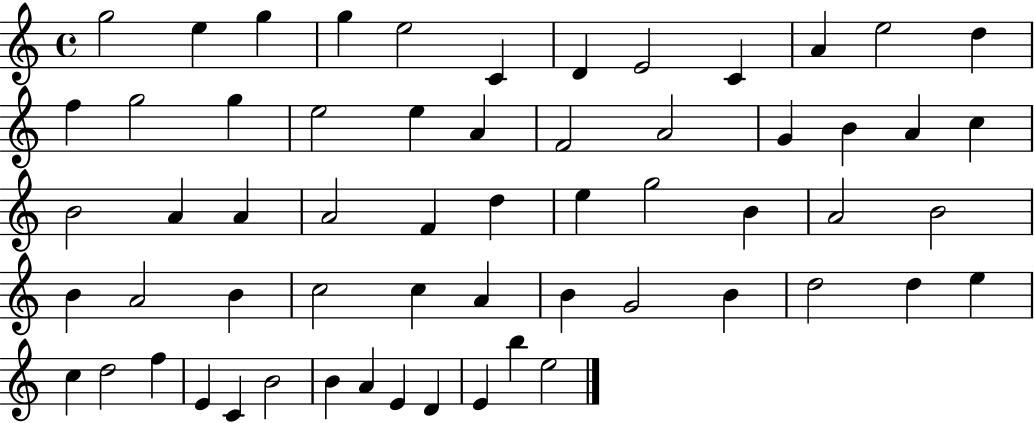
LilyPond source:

{
  \clef treble
  \time 4/4
  \defaultTimeSignature
  \key c \major
  g''2 e''4 g''4 | g''4 e''2 c'4 | d'4 e'2 c'4 | a'4 e''2 d''4 | \break f''4 g''2 g''4 | e''2 e''4 a'4 | f'2 a'2 | g'4 b'4 a'4 c''4 | \break b'2 a'4 a'4 | a'2 f'4 d''4 | e''4 g''2 b'4 | a'2 b'2 | \break b'4 a'2 b'4 | c''2 c''4 a'4 | b'4 g'2 b'4 | d''2 d''4 e''4 | \break c''4 d''2 f''4 | e'4 c'4 b'2 | b'4 a'4 e'4 d'4 | e'4 b''4 e''2 | \break \bar "|."
}